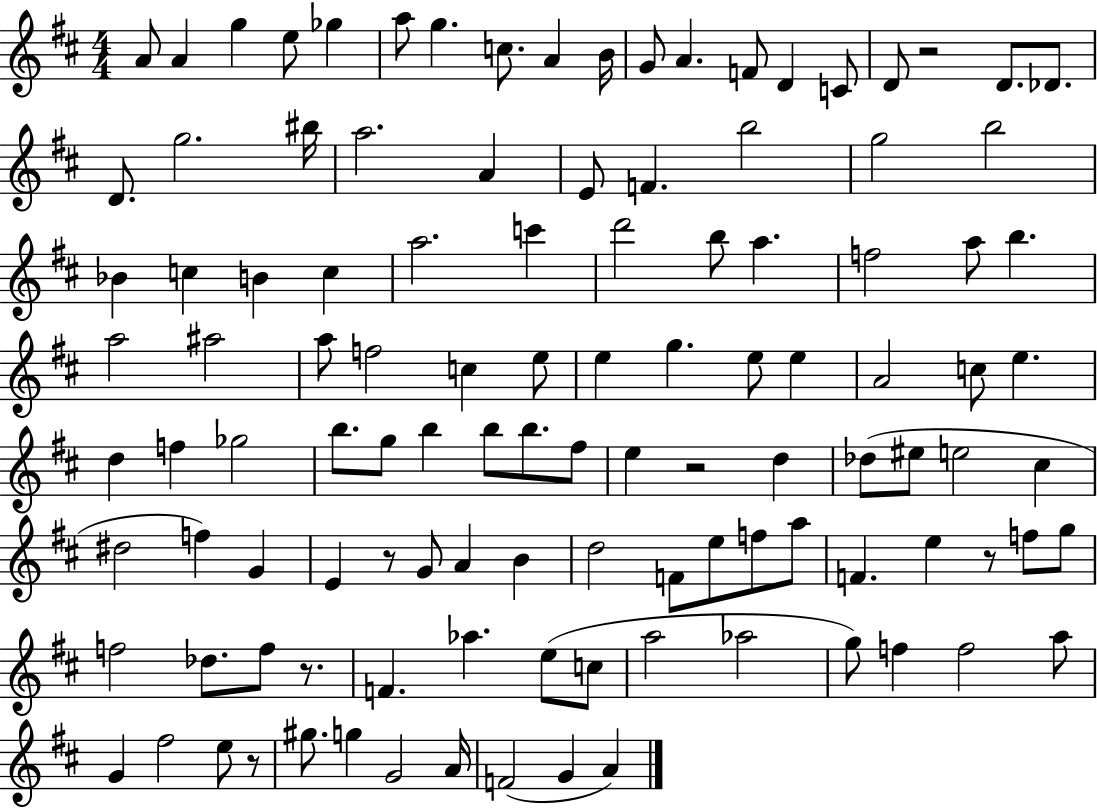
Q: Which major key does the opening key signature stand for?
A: D major